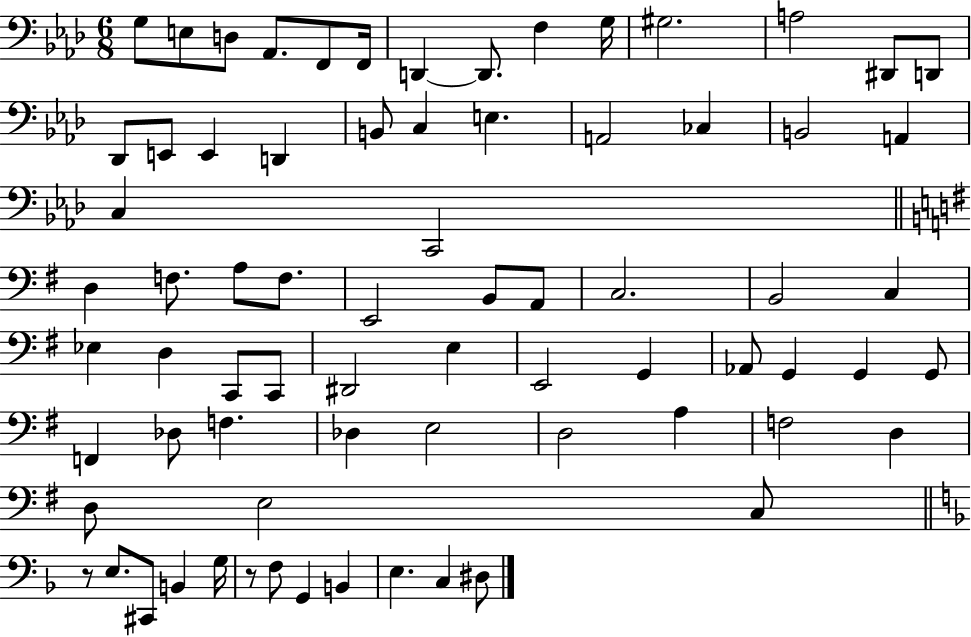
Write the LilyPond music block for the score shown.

{
  \clef bass
  \numericTimeSignature
  \time 6/8
  \key aes \major
  g8 e8 d8 aes,8. f,8 f,16 | d,4~ d,8. f4 g16 | gis2. | a2 dis,8 d,8 | \break des,8 e,8 e,4 d,4 | b,8 c4 e4. | a,2 ces4 | b,2 a,4 | \break c4 c,2 | \bar "||" \break \key g \major d4 f8. a8 f8. | e,2 b,8 a,8 | c2. | b,2 c4 | \break ees4 d4 c,8 c,8 | dis,2 e4 | e,2 g,4 | aes,8 g,4 g,4 g,8 | \break f,4 des8 f4. | des4 e2 | d2 a4 | f2 d4 | \break d8 e2 c8 | \bar "||" \break \key d \minor r8 e8. cis,8 b,4 g16 | r8 f8 g,4 b,4 | e4. c4 dis8 | \bar "|."
}